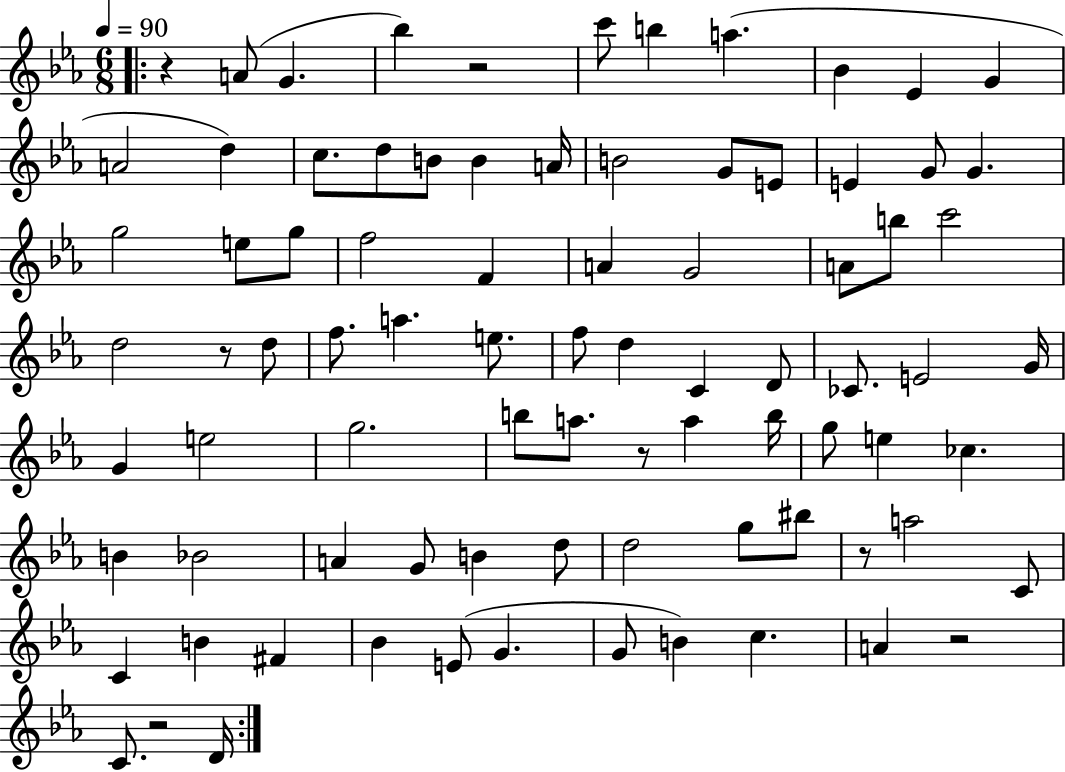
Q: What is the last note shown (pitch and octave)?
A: D4